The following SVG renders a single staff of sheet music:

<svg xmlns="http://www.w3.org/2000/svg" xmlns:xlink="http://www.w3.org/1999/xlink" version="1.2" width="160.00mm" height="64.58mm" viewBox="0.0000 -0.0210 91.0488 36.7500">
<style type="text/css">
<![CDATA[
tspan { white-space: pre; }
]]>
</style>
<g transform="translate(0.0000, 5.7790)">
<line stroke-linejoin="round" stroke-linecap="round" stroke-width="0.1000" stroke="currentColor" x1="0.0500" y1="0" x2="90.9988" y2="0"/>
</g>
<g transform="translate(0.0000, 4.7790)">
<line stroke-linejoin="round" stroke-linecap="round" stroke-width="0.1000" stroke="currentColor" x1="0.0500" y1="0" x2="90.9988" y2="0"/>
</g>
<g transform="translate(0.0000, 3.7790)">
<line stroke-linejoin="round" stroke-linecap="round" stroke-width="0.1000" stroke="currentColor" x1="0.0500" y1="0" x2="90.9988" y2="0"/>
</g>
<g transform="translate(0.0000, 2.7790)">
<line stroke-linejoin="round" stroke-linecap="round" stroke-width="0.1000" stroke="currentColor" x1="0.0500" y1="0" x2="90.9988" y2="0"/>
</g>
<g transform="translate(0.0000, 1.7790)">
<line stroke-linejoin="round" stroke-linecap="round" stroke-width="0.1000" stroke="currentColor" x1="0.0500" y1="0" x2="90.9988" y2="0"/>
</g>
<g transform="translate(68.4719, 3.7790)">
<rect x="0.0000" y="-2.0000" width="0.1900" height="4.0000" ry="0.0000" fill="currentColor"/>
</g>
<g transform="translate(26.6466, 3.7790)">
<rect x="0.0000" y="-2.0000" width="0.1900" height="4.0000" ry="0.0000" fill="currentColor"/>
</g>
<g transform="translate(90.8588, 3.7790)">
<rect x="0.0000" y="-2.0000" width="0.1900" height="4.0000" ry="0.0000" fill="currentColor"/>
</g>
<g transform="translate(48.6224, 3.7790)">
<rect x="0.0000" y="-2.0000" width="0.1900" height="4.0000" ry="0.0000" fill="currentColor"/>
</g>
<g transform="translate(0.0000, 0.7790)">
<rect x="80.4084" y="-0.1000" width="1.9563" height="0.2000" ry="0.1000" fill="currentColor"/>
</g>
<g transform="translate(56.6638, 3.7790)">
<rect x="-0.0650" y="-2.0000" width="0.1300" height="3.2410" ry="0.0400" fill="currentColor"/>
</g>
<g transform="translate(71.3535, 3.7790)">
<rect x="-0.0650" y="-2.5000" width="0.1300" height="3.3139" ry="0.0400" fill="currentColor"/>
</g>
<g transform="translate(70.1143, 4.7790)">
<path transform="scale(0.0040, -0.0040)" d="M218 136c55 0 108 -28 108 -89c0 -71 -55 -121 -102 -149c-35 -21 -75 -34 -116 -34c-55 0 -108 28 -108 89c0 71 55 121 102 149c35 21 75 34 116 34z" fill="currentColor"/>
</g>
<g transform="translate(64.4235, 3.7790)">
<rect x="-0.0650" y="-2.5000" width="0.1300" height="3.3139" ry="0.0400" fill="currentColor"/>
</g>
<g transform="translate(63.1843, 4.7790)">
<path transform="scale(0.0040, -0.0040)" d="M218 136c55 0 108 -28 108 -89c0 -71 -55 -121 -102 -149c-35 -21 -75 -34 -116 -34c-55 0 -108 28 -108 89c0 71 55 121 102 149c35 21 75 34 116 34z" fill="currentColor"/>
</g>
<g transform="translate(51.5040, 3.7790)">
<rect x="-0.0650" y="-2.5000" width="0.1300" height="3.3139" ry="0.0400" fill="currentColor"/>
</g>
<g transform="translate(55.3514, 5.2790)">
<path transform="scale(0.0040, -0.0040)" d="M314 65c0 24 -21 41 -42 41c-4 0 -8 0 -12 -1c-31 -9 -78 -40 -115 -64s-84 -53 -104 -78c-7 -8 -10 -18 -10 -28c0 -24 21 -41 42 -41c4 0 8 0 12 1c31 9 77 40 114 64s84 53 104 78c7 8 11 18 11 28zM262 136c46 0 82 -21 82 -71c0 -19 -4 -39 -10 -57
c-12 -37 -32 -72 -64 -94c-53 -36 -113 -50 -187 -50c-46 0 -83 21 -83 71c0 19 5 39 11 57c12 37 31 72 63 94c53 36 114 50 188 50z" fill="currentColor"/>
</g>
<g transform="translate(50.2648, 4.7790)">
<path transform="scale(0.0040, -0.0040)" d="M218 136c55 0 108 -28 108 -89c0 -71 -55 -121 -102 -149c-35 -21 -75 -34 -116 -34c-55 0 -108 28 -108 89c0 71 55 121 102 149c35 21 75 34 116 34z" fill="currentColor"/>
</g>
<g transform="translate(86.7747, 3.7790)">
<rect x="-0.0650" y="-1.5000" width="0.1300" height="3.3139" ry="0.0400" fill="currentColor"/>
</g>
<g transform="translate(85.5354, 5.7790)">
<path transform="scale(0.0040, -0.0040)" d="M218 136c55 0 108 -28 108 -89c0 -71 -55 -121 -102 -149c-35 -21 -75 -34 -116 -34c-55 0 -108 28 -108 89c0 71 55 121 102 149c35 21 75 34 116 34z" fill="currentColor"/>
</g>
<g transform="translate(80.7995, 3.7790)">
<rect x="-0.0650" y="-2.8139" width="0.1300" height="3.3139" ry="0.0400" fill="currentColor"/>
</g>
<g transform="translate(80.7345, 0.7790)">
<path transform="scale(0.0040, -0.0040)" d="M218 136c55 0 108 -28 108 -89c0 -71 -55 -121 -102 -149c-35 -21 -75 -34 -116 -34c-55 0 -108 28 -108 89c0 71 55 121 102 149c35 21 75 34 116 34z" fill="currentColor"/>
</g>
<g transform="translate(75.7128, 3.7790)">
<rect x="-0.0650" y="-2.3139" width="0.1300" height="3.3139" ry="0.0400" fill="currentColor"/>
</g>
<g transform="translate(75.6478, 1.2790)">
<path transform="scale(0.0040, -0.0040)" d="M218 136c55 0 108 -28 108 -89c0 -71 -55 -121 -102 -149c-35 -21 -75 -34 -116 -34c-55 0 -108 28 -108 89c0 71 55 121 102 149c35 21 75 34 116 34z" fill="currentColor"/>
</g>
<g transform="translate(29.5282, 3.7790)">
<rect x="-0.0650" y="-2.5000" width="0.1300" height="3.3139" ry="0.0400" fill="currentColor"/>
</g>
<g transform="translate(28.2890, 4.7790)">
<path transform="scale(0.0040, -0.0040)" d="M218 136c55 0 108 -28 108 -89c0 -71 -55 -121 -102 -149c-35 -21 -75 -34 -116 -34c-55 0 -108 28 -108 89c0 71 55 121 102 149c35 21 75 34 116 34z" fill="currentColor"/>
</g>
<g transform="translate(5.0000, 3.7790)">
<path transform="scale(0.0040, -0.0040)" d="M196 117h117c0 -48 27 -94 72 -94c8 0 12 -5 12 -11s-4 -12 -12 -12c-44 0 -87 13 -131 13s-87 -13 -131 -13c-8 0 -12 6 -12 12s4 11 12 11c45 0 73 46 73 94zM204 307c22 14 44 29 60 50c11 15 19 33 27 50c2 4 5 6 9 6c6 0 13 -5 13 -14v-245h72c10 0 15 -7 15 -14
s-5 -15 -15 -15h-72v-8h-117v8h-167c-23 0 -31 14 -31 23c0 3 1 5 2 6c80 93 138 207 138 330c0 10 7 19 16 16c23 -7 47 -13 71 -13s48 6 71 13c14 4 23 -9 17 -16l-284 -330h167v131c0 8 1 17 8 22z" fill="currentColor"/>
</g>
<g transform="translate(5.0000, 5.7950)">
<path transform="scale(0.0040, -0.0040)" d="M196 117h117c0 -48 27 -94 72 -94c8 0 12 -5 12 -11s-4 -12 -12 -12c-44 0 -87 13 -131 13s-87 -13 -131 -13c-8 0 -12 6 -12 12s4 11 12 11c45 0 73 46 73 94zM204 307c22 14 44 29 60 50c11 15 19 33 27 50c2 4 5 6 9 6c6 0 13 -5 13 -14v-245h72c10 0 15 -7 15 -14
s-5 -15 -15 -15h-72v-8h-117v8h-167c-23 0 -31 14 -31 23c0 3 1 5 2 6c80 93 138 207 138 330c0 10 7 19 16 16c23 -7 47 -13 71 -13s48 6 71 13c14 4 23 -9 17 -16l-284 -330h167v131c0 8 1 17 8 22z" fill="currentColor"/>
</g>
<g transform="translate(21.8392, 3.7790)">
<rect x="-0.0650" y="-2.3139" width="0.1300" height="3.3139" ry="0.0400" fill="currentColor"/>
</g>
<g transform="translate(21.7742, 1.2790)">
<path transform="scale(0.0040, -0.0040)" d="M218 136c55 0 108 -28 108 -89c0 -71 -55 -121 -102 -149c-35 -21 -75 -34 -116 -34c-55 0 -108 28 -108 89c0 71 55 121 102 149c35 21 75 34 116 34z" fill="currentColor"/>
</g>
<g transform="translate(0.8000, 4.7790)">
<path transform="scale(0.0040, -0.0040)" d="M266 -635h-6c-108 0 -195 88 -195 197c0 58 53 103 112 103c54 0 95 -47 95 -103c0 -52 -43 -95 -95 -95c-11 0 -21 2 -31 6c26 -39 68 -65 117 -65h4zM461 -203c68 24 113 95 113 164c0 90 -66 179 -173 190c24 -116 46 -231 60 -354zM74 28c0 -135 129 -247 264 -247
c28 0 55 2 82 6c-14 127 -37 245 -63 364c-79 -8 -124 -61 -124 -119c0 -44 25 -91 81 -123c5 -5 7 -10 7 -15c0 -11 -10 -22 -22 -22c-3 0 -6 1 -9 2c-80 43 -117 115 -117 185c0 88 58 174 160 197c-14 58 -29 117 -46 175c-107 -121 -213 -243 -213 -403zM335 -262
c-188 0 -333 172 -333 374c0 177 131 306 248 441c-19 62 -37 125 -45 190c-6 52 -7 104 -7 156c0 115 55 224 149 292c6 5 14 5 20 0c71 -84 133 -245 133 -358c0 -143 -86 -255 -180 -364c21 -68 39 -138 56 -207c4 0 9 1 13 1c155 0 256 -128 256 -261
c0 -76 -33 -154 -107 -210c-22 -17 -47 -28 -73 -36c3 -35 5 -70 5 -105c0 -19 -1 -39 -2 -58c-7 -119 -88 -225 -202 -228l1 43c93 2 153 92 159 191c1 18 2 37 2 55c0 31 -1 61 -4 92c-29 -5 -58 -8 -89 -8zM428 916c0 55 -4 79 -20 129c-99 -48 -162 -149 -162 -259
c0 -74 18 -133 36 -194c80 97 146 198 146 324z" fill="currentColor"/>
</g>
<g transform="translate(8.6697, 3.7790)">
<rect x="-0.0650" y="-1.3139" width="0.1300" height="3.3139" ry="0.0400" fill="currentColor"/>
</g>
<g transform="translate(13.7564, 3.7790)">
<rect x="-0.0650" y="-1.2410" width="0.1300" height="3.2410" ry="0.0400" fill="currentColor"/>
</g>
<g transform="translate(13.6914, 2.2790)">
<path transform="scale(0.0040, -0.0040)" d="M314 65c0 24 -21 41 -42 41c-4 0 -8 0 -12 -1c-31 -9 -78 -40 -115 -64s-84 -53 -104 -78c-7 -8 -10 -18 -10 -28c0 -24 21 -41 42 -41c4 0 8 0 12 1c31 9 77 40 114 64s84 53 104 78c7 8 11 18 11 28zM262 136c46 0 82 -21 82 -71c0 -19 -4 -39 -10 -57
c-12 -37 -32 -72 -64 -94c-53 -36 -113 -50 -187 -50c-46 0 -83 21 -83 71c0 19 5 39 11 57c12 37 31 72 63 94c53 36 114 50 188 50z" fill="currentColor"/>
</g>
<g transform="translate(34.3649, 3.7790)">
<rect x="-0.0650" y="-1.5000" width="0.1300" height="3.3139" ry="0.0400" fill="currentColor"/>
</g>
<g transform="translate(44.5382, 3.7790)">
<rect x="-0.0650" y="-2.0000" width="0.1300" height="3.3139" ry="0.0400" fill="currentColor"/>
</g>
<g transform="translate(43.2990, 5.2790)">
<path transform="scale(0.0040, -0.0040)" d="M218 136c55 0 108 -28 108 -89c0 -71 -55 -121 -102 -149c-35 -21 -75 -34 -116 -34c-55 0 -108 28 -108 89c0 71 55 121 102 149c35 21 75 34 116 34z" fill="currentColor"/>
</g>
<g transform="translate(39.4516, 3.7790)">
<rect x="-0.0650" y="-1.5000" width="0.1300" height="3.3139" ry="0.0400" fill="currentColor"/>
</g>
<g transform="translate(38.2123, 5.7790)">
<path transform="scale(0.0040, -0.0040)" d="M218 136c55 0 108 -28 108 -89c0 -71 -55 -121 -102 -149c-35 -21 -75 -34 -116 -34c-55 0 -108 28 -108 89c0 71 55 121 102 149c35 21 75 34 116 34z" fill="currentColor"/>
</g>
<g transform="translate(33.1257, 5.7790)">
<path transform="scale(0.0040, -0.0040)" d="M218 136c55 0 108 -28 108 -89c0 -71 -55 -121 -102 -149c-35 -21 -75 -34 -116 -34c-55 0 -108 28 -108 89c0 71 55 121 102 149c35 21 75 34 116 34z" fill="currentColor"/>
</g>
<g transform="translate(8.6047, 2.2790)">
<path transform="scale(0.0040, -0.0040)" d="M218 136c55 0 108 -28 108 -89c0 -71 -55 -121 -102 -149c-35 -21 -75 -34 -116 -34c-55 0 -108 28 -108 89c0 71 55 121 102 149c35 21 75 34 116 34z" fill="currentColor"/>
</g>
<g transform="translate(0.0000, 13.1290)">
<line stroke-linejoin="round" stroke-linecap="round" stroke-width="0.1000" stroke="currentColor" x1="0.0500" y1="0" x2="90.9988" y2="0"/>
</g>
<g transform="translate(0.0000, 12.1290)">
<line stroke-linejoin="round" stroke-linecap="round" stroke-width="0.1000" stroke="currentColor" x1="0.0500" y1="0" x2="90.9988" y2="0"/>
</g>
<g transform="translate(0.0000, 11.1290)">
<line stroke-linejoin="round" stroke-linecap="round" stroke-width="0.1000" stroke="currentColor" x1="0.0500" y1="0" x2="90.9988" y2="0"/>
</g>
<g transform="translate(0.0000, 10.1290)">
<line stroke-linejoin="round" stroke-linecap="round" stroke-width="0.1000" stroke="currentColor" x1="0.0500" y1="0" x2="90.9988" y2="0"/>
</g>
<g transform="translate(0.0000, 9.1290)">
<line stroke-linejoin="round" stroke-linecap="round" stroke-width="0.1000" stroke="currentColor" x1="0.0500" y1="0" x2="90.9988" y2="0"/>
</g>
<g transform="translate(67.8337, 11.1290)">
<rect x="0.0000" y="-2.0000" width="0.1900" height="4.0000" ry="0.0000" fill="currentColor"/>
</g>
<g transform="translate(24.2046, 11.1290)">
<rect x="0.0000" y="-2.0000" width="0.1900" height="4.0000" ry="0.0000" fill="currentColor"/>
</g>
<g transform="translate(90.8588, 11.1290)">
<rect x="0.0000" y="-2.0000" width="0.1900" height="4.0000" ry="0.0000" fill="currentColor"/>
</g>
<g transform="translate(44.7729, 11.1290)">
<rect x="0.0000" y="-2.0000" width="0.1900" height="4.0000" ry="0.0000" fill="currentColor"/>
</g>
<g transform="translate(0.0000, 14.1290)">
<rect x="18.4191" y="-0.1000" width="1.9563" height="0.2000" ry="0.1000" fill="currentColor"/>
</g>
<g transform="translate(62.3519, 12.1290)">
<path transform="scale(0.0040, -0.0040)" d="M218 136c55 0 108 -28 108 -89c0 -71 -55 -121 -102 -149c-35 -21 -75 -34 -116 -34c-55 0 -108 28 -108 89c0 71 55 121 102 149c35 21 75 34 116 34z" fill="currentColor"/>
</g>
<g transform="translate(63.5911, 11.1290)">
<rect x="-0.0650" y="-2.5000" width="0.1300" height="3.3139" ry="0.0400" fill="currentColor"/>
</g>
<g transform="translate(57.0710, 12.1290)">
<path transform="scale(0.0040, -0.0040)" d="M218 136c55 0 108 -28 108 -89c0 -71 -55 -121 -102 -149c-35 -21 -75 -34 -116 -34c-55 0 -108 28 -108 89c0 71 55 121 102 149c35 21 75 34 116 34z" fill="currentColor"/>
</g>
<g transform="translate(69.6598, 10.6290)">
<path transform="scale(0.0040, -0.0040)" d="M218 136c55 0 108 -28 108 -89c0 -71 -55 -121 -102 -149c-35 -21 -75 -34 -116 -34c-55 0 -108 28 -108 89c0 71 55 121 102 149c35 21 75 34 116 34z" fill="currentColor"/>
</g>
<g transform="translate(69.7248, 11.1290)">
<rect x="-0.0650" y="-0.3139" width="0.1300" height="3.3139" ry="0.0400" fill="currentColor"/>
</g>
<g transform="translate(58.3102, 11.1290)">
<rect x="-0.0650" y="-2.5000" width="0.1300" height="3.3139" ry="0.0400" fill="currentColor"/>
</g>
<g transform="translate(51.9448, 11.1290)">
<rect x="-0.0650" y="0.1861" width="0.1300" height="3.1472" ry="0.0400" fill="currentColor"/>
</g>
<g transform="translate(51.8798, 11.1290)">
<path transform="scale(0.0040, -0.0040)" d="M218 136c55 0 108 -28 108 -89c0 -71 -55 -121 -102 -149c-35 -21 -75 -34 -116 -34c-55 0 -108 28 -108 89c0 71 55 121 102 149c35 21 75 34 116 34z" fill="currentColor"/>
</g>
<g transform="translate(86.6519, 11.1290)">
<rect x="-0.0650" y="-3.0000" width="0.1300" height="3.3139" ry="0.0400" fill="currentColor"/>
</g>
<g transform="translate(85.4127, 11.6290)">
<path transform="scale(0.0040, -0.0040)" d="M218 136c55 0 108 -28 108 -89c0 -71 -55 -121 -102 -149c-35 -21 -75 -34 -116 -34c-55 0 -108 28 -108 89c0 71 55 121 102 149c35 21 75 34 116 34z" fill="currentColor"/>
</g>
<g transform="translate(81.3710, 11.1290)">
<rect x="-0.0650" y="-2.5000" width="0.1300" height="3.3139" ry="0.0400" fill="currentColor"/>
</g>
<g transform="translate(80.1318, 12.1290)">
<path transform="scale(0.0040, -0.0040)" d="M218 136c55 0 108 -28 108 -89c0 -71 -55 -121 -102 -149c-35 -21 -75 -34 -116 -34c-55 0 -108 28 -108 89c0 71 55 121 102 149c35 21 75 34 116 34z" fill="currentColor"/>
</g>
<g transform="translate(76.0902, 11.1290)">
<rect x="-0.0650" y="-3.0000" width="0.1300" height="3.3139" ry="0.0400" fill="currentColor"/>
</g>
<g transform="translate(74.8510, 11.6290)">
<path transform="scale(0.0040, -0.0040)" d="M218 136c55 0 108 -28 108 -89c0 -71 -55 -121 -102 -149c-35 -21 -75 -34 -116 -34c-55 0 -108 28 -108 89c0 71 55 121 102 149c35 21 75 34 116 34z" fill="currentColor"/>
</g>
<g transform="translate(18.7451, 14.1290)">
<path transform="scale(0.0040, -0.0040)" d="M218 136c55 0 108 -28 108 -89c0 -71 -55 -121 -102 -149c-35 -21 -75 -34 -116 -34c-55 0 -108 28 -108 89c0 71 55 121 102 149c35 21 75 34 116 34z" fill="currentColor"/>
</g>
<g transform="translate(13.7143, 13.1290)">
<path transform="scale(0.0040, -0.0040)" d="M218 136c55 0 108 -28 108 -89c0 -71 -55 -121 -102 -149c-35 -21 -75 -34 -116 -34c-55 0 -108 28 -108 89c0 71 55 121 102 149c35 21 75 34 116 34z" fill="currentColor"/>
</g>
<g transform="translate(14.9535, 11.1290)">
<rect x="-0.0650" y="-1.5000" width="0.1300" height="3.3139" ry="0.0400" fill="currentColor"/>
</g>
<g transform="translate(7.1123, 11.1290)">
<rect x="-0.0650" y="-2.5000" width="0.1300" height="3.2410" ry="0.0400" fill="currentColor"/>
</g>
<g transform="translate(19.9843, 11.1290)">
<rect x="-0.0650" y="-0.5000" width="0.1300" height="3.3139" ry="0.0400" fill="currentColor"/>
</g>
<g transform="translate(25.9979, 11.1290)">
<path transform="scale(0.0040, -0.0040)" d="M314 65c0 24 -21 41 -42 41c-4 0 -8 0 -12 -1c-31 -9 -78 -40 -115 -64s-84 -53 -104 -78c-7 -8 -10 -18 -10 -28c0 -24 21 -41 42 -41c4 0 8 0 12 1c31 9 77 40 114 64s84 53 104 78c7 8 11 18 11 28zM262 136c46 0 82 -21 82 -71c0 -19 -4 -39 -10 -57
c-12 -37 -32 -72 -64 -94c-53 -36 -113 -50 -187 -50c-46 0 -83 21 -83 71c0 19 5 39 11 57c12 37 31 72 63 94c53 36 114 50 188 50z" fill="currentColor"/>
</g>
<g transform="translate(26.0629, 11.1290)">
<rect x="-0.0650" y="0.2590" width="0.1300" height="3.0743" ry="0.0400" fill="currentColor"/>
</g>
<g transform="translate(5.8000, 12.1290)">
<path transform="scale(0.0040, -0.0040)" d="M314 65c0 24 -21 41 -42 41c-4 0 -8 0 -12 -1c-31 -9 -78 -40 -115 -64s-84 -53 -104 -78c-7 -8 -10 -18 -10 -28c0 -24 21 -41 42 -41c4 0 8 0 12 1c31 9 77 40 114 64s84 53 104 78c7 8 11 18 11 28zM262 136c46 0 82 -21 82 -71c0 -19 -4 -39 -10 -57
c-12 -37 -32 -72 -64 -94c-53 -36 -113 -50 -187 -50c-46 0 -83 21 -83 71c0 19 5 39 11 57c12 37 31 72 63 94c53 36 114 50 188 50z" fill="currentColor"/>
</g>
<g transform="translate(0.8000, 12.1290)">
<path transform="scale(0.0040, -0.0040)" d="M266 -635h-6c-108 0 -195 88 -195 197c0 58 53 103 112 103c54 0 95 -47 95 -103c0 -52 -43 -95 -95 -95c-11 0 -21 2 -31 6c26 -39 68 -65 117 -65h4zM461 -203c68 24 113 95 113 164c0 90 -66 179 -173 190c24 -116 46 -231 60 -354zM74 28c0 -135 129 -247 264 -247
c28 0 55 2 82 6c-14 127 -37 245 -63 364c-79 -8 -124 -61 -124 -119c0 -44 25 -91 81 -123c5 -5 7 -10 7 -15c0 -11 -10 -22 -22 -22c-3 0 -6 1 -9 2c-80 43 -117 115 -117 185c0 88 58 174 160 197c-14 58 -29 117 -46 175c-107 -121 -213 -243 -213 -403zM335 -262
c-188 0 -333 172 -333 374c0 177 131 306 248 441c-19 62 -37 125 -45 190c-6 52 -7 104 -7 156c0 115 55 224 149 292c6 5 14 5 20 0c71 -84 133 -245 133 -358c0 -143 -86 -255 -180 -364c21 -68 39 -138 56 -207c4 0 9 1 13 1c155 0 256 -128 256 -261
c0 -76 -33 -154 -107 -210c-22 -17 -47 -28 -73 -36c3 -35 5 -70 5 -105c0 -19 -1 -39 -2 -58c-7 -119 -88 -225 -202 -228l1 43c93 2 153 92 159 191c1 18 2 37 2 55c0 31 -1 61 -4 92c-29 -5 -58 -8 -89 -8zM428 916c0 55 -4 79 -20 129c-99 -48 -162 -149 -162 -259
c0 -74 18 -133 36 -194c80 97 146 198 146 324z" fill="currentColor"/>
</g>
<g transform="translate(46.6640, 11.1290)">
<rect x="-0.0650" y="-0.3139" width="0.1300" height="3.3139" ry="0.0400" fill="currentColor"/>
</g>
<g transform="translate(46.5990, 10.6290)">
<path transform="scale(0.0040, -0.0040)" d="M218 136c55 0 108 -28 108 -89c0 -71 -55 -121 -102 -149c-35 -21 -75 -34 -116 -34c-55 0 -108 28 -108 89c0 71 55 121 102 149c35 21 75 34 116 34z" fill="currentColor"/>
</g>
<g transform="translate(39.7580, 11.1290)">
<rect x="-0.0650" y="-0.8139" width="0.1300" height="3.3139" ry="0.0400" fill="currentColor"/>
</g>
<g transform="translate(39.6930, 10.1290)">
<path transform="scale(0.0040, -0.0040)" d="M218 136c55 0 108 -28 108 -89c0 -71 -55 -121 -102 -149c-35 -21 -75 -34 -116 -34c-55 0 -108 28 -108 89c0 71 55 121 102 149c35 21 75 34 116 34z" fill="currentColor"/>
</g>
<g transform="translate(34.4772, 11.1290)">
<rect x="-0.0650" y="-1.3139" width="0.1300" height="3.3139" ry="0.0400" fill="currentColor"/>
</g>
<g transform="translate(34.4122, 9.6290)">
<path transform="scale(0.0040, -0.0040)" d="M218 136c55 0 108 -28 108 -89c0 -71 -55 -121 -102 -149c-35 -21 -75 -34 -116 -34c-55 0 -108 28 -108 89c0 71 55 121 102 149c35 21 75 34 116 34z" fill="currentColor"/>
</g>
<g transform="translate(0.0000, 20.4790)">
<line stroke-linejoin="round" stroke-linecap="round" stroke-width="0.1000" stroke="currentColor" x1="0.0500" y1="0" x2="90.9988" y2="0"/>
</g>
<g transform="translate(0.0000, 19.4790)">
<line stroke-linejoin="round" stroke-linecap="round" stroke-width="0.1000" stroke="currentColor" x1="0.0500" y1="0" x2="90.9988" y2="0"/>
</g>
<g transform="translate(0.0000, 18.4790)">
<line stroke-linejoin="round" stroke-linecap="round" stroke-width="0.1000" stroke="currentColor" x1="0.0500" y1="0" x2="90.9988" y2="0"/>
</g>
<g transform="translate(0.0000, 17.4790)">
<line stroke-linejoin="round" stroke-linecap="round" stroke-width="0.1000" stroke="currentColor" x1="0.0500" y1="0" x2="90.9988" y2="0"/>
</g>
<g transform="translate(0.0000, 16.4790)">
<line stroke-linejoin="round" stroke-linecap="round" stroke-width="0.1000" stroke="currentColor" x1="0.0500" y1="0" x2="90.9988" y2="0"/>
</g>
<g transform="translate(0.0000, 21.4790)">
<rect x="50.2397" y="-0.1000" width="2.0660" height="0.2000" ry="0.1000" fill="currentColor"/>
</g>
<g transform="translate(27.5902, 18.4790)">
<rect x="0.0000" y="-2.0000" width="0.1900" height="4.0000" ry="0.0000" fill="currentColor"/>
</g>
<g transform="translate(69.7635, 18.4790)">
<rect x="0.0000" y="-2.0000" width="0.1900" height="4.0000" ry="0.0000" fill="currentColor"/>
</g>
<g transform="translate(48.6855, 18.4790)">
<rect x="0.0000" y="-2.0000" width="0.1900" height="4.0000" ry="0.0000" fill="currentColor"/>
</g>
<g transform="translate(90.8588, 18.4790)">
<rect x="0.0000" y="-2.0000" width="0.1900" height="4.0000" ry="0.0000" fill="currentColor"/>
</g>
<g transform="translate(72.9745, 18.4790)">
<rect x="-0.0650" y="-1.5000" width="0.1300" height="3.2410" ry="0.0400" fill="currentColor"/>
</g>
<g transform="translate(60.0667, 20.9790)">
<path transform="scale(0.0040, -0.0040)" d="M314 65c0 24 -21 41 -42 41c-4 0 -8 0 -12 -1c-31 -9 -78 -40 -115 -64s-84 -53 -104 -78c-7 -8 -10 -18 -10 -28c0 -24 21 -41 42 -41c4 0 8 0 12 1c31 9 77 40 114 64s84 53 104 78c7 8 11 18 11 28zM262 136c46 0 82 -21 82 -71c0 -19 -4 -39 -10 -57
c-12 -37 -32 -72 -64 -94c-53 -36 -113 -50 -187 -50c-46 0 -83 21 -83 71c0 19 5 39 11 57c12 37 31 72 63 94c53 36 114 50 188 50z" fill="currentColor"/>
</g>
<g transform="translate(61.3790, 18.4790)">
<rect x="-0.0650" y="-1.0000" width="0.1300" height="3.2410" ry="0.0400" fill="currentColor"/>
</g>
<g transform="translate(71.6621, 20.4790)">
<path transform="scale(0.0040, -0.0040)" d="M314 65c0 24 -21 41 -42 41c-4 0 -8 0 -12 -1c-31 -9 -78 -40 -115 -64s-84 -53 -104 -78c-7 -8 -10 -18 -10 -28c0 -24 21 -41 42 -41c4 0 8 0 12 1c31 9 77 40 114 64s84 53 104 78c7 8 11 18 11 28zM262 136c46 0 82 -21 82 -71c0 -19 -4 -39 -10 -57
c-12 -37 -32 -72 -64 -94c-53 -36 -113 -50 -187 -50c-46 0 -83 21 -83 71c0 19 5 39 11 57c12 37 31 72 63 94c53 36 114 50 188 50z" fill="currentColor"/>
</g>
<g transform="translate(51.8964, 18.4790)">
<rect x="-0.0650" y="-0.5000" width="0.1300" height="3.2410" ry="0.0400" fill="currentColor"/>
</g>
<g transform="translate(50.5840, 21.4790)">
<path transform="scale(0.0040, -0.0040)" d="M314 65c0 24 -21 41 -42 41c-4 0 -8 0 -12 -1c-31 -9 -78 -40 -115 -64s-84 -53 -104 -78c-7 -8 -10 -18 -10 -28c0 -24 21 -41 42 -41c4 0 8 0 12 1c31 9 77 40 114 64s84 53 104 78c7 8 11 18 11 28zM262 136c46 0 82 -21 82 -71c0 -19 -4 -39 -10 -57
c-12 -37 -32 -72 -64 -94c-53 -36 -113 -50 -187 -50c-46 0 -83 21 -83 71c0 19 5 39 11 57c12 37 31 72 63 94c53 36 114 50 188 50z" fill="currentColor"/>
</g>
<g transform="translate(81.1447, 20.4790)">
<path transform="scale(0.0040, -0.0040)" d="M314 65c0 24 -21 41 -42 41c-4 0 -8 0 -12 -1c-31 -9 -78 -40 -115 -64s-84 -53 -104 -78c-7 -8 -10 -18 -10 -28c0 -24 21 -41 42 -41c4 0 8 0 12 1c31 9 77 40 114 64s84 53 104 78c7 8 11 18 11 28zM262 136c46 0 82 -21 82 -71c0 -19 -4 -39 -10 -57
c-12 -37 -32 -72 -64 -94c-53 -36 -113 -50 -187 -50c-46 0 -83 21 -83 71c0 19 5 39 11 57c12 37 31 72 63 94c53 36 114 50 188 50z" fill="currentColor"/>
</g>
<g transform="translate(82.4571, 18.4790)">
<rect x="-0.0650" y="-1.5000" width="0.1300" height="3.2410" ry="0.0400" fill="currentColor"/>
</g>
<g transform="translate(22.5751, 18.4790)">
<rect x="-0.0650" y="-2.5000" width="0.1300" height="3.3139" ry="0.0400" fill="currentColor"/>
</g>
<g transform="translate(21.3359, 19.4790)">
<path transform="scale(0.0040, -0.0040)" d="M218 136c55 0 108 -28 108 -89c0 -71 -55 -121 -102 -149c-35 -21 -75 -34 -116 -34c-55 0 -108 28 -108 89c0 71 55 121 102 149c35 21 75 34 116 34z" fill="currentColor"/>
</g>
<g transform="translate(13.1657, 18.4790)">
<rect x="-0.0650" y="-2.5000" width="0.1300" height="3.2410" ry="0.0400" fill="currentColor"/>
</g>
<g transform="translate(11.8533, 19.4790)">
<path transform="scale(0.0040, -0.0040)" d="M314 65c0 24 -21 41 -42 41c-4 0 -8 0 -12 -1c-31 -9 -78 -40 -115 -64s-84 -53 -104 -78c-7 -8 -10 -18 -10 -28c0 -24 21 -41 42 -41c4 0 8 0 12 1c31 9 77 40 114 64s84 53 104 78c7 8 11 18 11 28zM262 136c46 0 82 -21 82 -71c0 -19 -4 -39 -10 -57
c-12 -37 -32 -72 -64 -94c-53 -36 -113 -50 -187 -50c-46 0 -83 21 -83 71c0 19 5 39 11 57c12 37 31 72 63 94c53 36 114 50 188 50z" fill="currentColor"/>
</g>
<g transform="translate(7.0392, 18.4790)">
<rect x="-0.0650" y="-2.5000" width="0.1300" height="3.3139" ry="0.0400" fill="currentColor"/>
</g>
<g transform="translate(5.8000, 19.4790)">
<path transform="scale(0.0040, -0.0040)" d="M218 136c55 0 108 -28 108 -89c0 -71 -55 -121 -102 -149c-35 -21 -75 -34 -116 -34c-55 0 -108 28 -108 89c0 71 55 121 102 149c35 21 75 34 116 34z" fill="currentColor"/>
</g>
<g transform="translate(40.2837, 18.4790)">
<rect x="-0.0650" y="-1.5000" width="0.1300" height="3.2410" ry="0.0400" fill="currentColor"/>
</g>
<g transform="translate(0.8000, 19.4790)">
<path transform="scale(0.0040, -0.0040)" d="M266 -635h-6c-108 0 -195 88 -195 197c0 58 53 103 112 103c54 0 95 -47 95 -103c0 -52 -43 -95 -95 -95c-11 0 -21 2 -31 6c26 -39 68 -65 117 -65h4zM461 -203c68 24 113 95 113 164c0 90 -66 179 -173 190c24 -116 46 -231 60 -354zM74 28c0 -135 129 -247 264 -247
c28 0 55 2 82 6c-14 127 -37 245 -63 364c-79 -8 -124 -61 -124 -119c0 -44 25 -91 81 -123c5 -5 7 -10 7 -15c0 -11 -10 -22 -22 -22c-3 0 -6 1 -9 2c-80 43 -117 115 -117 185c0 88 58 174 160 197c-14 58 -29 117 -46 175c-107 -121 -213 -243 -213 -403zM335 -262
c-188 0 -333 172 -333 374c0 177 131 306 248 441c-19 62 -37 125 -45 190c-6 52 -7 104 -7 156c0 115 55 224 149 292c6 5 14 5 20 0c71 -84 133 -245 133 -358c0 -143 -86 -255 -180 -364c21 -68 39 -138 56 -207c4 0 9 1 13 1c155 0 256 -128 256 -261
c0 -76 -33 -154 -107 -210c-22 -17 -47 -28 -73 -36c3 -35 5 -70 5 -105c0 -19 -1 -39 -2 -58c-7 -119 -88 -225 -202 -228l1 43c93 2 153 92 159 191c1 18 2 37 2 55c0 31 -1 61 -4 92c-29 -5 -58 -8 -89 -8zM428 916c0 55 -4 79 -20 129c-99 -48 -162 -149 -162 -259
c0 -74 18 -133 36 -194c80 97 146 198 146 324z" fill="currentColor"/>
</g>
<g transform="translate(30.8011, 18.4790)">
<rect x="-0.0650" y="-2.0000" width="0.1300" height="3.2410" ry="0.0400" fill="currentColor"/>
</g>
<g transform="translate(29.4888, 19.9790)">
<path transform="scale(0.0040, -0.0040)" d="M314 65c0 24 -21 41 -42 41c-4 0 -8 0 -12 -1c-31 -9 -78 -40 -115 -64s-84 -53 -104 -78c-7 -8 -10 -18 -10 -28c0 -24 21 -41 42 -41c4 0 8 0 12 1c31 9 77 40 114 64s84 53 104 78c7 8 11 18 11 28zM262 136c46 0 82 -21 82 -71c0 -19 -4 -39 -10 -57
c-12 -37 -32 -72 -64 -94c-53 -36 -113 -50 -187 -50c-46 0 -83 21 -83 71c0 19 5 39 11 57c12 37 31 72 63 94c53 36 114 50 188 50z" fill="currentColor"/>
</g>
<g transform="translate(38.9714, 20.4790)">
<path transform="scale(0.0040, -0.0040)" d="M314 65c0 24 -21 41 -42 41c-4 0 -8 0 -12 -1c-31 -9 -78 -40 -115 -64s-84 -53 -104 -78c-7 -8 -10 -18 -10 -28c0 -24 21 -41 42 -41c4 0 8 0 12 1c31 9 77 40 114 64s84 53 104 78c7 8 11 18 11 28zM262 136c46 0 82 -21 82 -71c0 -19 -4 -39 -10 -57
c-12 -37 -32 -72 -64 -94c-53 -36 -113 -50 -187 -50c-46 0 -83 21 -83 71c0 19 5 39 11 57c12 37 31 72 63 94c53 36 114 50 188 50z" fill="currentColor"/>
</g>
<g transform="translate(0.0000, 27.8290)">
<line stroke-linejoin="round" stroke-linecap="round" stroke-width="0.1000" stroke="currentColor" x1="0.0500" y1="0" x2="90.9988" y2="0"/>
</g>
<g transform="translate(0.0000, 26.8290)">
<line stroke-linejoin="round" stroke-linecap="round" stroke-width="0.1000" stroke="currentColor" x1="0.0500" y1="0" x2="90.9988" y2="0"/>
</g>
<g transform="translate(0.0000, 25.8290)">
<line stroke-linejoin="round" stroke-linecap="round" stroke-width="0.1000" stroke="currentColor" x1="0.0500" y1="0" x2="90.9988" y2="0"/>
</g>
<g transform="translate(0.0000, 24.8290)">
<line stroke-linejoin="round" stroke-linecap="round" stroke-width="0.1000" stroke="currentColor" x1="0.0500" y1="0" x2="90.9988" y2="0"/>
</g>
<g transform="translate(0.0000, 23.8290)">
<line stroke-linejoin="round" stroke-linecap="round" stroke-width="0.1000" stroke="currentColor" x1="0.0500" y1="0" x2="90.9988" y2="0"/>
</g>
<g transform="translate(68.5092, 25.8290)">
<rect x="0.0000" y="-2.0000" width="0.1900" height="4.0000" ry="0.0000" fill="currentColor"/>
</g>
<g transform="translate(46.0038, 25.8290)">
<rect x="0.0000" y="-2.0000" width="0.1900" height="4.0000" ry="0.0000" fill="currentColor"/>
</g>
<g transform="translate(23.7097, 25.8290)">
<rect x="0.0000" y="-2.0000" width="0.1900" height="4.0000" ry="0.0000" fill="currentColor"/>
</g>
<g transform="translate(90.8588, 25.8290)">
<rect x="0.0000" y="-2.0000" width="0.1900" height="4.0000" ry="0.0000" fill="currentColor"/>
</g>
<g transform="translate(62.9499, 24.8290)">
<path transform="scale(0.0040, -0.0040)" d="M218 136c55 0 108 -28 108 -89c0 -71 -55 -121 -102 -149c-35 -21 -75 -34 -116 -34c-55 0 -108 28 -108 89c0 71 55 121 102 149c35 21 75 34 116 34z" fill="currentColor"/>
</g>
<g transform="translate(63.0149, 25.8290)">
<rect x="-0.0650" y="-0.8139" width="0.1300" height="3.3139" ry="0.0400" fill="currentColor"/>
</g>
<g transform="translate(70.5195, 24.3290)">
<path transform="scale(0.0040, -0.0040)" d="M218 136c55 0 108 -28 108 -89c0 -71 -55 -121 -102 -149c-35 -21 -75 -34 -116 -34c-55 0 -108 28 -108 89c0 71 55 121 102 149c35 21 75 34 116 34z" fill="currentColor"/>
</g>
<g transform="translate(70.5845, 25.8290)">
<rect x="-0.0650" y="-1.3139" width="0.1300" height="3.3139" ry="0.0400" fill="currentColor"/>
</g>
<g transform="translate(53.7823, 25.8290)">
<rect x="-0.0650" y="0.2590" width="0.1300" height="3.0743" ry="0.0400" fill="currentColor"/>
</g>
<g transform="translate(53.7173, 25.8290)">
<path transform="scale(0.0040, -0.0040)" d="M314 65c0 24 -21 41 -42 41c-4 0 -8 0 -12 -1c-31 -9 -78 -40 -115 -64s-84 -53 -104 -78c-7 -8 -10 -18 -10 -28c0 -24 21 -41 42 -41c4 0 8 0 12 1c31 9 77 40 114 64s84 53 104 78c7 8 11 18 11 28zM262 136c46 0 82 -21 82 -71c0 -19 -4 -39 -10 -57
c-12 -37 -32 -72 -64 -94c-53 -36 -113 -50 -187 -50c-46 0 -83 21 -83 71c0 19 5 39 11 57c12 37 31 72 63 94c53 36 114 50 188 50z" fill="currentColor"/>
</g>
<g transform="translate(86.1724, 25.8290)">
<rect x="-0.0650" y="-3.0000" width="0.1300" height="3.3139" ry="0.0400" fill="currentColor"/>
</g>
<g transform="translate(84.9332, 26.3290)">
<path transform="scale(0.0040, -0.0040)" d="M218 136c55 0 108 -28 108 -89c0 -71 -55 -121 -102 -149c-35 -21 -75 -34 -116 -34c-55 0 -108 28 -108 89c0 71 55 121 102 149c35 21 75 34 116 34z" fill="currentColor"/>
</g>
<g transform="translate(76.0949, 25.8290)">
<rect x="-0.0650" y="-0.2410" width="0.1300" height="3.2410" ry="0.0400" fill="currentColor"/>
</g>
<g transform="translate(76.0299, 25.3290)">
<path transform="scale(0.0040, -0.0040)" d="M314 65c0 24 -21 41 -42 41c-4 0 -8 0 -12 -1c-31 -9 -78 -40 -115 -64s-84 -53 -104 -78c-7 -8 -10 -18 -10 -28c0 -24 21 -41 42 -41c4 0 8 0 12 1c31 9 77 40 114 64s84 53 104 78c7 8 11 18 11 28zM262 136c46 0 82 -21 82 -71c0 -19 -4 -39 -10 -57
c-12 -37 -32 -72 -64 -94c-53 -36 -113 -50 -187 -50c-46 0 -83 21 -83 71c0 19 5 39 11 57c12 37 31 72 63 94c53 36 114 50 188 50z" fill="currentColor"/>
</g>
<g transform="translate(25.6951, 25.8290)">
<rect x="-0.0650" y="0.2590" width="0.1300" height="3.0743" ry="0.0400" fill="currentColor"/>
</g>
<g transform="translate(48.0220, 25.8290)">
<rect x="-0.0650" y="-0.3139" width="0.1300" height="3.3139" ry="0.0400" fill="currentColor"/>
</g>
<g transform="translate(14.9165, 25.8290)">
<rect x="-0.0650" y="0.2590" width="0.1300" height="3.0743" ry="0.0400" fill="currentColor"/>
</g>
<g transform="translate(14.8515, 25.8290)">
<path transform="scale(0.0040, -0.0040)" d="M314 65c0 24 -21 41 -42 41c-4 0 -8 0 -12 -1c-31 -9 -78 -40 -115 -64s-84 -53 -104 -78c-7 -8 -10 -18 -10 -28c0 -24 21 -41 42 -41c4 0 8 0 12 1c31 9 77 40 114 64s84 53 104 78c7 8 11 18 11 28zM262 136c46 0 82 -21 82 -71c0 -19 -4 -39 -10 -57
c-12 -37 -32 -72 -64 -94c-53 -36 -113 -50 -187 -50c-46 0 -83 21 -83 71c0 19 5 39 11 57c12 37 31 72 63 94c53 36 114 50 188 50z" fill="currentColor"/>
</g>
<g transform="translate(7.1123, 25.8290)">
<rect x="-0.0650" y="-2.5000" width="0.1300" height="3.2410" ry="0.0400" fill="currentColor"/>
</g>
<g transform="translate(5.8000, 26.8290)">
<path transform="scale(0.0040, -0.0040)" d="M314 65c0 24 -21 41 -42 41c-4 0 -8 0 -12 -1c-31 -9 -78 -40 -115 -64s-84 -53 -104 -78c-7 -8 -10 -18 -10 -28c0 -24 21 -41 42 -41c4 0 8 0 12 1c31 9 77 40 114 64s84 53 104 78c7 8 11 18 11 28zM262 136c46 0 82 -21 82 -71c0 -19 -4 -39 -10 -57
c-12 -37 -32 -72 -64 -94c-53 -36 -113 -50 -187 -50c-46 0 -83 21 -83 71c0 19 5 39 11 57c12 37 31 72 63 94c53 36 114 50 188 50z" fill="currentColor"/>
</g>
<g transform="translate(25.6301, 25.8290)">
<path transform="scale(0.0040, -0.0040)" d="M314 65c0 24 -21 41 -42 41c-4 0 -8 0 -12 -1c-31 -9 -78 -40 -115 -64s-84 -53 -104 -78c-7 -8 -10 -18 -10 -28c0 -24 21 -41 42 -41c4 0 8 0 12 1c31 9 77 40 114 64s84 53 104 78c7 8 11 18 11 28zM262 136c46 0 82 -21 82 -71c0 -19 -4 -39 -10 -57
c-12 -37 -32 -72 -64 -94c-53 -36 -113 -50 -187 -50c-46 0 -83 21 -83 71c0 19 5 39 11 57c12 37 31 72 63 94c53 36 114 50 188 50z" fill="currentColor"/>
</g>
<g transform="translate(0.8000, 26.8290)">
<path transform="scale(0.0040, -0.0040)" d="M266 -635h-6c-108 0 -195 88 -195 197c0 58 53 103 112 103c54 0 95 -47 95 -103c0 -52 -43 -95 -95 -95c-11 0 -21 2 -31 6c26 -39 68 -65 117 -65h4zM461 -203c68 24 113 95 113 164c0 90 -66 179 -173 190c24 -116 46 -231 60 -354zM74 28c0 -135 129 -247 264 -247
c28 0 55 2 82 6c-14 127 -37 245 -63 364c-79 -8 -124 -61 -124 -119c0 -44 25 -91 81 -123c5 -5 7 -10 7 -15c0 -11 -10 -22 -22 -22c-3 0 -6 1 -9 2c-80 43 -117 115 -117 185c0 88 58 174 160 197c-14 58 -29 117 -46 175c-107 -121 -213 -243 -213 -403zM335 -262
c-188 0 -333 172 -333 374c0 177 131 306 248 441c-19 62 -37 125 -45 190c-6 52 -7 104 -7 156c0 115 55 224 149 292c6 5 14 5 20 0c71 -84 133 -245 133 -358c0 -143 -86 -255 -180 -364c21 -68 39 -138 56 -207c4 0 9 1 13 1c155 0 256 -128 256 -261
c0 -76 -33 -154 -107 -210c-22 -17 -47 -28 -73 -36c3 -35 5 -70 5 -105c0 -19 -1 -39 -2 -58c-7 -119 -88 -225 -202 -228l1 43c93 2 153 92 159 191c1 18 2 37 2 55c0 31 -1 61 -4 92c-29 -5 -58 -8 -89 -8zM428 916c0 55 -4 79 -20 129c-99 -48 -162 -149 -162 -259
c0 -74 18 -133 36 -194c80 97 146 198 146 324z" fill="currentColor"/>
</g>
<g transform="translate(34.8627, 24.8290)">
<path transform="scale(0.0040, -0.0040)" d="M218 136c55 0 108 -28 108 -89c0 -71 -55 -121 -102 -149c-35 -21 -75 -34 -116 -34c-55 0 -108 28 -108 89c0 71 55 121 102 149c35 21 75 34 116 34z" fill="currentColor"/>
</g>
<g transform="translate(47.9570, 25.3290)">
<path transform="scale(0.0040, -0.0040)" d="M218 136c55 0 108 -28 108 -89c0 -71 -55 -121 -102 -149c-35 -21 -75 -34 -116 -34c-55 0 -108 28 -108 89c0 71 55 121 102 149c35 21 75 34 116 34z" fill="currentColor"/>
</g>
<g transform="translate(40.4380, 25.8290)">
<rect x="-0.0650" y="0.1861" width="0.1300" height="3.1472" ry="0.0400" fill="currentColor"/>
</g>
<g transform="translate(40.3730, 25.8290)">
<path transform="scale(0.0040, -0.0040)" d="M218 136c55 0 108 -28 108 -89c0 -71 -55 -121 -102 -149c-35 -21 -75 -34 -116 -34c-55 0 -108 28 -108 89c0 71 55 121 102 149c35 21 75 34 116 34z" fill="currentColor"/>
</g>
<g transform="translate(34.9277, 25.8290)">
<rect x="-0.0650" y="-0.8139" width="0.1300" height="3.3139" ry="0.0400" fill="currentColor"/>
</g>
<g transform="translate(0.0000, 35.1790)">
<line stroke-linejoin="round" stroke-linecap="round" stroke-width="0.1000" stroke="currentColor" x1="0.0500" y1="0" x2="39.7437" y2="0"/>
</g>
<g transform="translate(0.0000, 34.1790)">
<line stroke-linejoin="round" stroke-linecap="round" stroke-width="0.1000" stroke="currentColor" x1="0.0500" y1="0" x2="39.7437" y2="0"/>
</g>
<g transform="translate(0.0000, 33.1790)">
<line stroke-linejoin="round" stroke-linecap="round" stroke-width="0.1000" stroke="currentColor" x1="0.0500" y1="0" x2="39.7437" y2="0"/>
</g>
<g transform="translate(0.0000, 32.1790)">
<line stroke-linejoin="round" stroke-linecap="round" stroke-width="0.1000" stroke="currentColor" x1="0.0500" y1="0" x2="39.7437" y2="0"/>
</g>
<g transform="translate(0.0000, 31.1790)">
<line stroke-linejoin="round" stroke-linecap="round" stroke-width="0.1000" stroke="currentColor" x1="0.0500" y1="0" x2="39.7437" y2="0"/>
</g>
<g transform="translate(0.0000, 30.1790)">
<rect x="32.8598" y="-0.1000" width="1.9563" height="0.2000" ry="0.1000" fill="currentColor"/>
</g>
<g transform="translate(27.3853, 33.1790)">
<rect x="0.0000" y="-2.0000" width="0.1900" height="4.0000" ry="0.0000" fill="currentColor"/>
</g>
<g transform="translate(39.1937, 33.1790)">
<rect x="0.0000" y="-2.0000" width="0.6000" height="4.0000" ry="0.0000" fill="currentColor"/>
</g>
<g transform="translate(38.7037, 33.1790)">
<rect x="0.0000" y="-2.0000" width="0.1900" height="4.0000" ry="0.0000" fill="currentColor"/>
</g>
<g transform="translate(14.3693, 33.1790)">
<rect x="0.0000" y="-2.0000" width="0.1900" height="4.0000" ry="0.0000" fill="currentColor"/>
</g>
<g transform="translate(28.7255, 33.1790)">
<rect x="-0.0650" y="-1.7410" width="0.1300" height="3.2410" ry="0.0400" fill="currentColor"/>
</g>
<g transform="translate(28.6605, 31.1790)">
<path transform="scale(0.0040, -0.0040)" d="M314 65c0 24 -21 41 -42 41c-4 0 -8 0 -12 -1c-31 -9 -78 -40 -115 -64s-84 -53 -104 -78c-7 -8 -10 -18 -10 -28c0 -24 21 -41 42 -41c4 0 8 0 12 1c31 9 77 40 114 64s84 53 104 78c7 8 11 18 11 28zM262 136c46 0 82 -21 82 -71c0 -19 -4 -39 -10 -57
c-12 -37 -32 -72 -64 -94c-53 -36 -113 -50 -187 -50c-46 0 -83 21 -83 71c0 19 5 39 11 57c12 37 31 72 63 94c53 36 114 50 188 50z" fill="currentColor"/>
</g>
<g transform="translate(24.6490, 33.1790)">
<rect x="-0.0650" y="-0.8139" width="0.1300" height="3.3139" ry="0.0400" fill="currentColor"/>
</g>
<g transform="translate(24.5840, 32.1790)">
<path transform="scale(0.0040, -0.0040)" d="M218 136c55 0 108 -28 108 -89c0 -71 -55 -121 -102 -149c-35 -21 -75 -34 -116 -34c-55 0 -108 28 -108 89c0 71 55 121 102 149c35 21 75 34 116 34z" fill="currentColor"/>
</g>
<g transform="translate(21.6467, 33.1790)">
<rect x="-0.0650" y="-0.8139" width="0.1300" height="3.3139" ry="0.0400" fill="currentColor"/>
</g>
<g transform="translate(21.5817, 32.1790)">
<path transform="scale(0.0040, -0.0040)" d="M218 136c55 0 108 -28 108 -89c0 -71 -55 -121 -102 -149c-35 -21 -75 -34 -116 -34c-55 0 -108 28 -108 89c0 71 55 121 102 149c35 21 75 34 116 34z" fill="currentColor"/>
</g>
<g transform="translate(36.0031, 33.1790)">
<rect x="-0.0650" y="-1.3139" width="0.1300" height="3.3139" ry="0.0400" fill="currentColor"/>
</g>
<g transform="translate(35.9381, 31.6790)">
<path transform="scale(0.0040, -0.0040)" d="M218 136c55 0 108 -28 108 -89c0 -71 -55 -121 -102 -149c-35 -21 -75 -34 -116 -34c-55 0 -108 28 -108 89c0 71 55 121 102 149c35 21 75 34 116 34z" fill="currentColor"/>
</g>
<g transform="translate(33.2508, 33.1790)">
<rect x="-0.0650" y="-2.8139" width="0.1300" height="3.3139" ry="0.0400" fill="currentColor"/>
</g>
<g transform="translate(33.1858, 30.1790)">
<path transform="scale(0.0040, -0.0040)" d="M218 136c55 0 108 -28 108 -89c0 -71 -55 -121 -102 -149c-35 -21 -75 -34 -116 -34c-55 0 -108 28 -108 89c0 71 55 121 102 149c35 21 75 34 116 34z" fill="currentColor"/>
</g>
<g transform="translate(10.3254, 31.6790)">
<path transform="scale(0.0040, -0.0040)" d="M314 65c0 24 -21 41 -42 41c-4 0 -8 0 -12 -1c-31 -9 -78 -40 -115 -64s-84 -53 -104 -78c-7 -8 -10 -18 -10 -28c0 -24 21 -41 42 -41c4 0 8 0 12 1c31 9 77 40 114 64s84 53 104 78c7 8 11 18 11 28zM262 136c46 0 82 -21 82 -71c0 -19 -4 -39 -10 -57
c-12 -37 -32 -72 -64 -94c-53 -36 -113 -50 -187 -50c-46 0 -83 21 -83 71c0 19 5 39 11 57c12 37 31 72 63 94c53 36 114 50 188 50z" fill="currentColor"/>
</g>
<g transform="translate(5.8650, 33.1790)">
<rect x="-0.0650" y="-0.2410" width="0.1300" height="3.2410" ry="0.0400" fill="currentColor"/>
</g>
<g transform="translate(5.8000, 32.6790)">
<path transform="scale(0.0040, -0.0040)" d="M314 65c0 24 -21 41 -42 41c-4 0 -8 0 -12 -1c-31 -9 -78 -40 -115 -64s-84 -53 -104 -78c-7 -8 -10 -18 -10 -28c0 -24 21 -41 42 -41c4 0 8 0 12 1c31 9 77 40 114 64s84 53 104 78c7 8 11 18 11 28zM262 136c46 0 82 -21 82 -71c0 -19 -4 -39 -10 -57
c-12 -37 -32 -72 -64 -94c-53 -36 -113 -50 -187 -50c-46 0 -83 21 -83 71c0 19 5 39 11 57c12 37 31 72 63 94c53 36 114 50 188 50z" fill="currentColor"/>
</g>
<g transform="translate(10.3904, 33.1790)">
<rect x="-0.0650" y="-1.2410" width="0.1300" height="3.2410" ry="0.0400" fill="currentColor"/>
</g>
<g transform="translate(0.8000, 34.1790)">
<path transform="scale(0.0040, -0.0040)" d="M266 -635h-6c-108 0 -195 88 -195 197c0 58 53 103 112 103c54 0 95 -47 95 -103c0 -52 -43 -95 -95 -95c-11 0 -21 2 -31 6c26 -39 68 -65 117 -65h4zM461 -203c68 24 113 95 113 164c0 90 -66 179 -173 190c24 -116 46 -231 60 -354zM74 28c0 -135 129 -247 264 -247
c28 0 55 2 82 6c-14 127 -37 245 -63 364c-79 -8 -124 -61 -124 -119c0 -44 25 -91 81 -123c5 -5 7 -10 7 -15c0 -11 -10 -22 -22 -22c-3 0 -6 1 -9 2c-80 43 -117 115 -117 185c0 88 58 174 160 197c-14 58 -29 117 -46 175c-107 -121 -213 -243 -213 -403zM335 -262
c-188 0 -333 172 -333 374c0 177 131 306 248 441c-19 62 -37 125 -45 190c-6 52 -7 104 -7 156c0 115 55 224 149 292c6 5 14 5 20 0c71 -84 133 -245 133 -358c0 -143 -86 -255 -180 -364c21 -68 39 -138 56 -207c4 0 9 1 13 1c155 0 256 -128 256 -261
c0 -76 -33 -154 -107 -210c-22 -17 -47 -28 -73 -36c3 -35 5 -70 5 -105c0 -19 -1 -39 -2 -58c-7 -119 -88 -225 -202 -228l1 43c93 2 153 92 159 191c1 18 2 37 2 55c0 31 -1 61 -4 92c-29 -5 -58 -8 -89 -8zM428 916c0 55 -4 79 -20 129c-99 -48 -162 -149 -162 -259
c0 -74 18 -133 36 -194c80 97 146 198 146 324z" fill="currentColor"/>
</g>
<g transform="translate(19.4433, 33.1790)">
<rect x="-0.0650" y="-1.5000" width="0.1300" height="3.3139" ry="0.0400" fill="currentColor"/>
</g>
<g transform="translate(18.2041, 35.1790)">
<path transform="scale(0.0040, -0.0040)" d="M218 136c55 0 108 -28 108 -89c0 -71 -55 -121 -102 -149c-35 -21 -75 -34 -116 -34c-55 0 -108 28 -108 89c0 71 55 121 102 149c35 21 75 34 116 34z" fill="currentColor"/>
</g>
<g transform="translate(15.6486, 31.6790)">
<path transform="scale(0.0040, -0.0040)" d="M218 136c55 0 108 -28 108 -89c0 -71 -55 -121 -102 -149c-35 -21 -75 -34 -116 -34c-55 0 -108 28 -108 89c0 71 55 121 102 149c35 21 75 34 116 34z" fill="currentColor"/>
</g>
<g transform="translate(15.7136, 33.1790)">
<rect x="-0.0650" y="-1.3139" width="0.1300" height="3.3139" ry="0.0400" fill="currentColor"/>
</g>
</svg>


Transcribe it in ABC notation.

X:1
T:
M:4/4
L:1/8
K:C
e2 e4 g2 | G2 E2 E2 F2 | G2 F4 G2 | G2 g2 a2 E2 |
G4 E2 C2 | B4 e2 d2 | c2 B2 G2 G2 | c2 A2 G2 A2 |
G2 G4 G2 | F4 E4 | C4 D4 | E4 E4 |
G4 B4 | B4 d2 B2 | c2 B4 d2 | e2 c4 A2 |
c4 e4 | e2 E2 d2 d2 | f4 a2 e2 |]